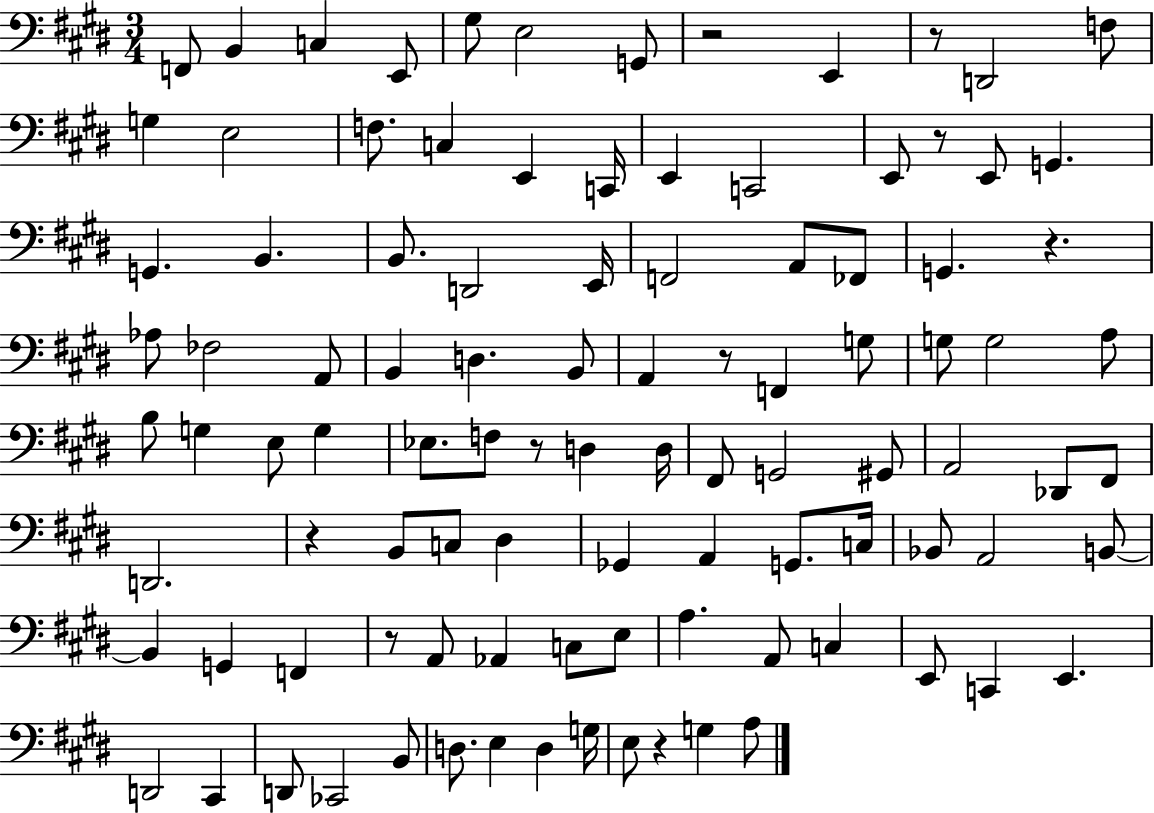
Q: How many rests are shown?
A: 9